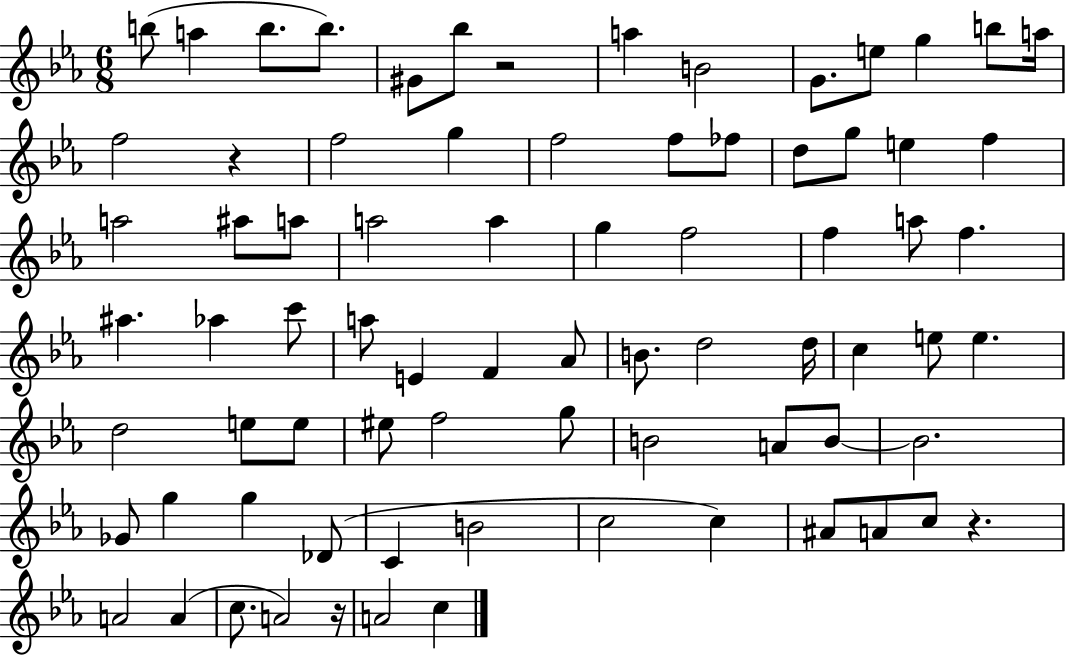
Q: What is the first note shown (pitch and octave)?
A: B5